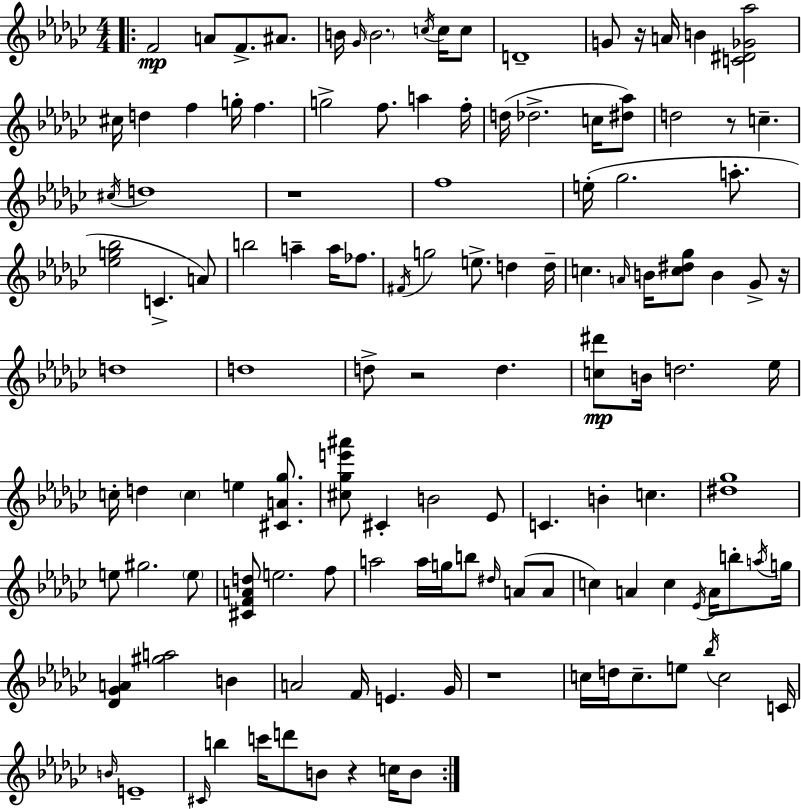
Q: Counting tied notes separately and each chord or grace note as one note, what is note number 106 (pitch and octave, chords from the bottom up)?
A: C5